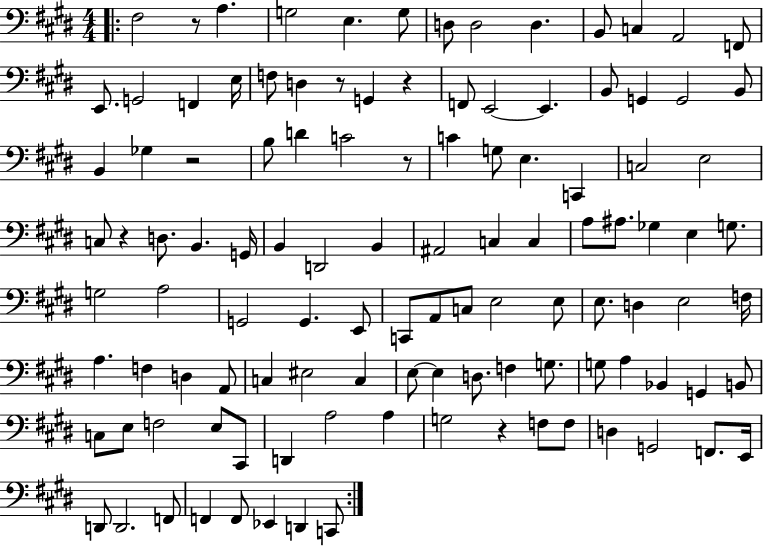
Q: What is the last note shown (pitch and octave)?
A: C2